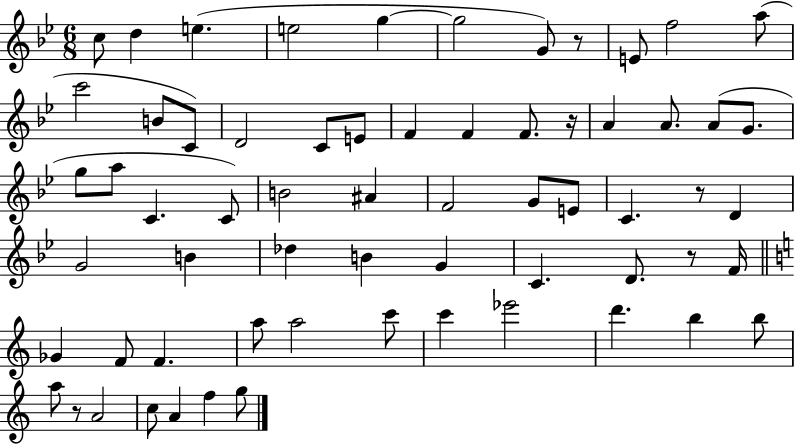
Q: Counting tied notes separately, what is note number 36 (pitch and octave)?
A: B4